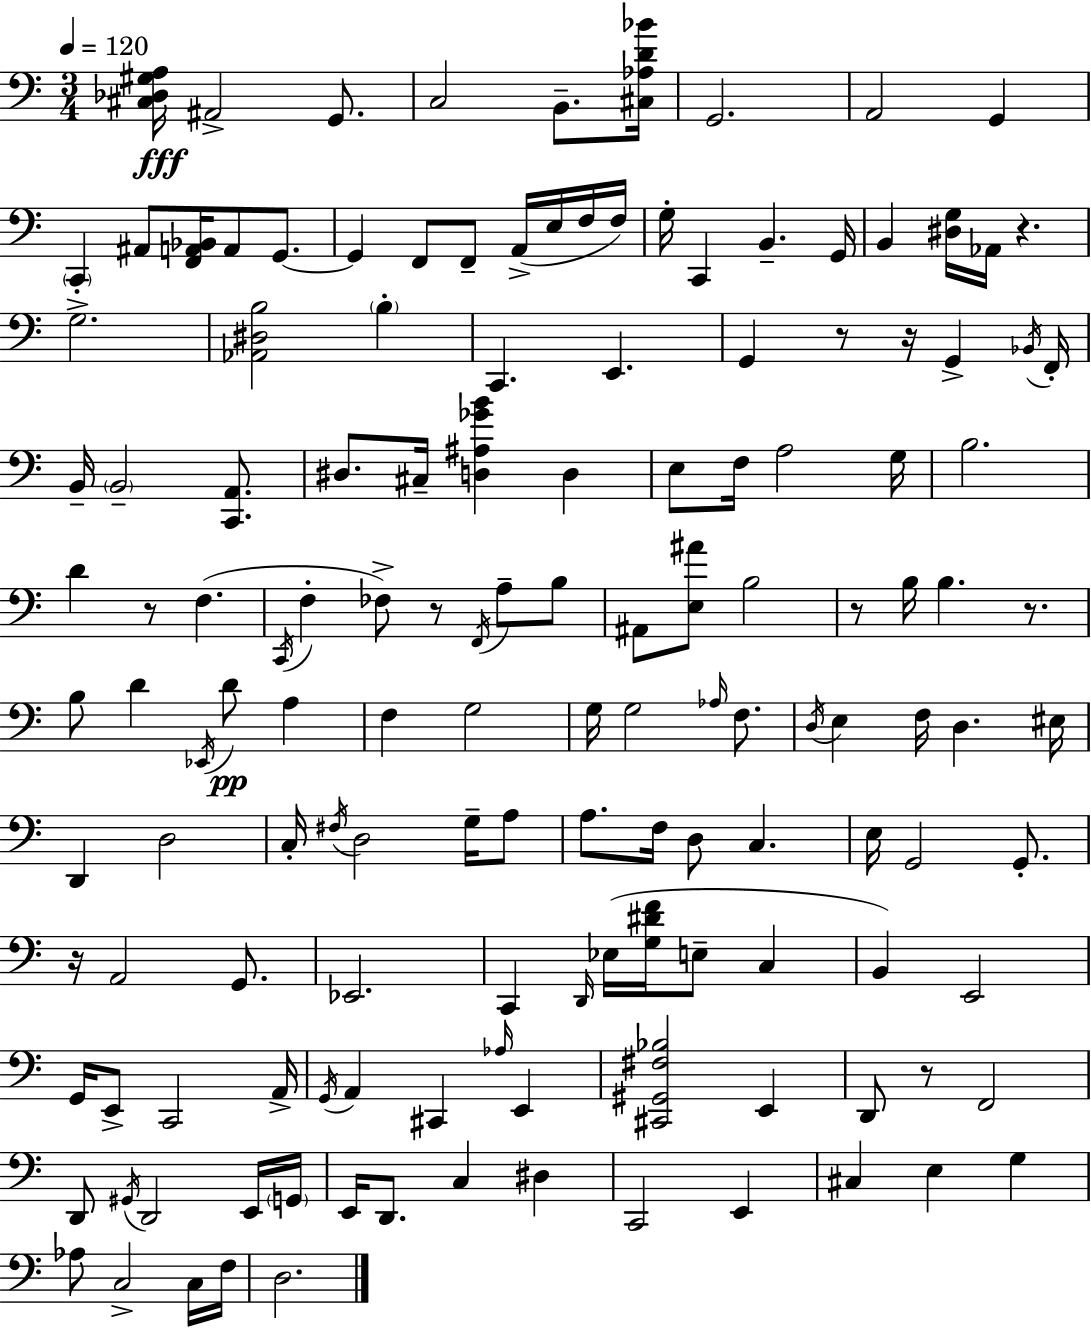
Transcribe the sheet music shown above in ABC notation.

X:1
T:
M:3/4
L:1/8
Q:1/4=120
K:C clef=bass
!fff![^C,_D,^G,A,]/2 !accent!^A,,4 =G,,3/2 | C,4 !tenuto!B,,3/2 [^C,_A,D_B]/2 | G,,6 | A,,4 G,,2 |
.C,,2 ^A,, [F,,=A,,_B,,]/2 =A,, G,,3/2- | G,,2 F,, !tenuto!F,, (!accent!A,,/2 E,/2 F,/2 F,/2) | .G,/2 C,,2 !tenuto!B,,3 G,,/2 | B,,2 [^D,G,]/2 _A,,/2 z3 |
!accent!G,6 | [_A,,^D,B,]4 .B,2 | C,,3 E,,3 | G,,2 z z/2 !accent!G,,2 {/_B,,/2} .F,,/2 |
!tenuto!B,,/2 !tenuto!B,,4 [C,,A,,]3/2 | ^D,3/2 !tenuto!^C,/2 [=D,^A,_GB]2 =D,2 | E, F,/2 A,4 G,/2 | B,6 |
D2 z (F,3 | {/C,,/2} .F,2 !accent!_F,) z {/=F,,/2} !tenuto!A, B, | ^A,, [E,^A] B,4 | z B,/2 B,3 z3/2 |
B, D2 {/_E,,/2} !pp!D A,2 | F,2 G,4 | G,/2 G,4 {_A,/2} F,3/2 | {/D,/2} E,2 F,/2 D,3 ^E,/2 |
D,,2 D,4 | .C,/2 {/^F,/2} D,4 !tenuto!G,/2 A, | A,3/2 F,/2 D, C,3 | E,/2 G,,4 .G,,3/2 |
z/2 A,,4 G,,3/2 | _E,,6 | C,,2 {D,,/2} (_E,/2 [G,^DF]/2 !tenuto!=E, C,2 | B,,2) E,,4 |
G,,/2 !accent!E,, C,,4 !accent!A,,/2 | {/G,,/2} A,,2 ^C,,2 {_A,/2} E,,2 | [^C,,^G,,^F,_B,]4 E,,2 | D,, z F,,4 |
D,, {/^G,,/2} D,,4 E,,/2 =G,,/2 | E,,/2 D,,3/2 C,2 ^D,2 | C,,4 E,,2 | ^C,2 E,2 G,2 |
_A, !accent!C,4 C,/2 F,/2 | D,6 |]